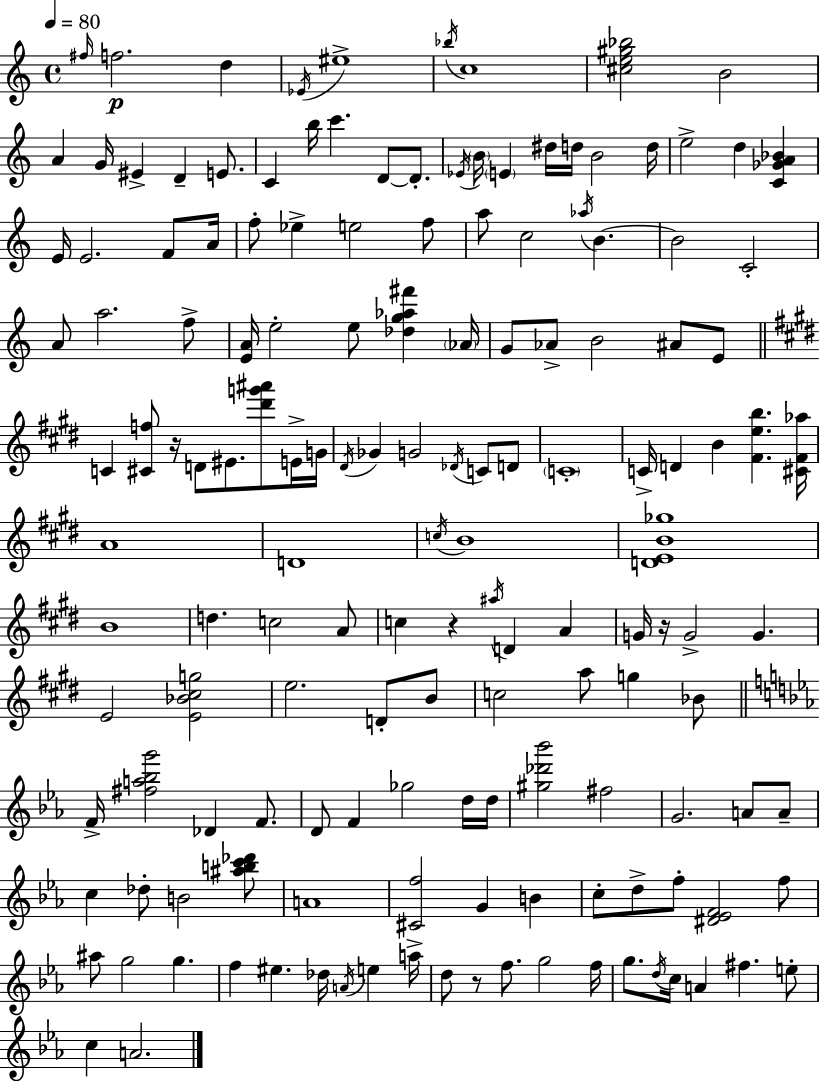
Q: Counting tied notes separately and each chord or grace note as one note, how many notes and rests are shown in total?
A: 152